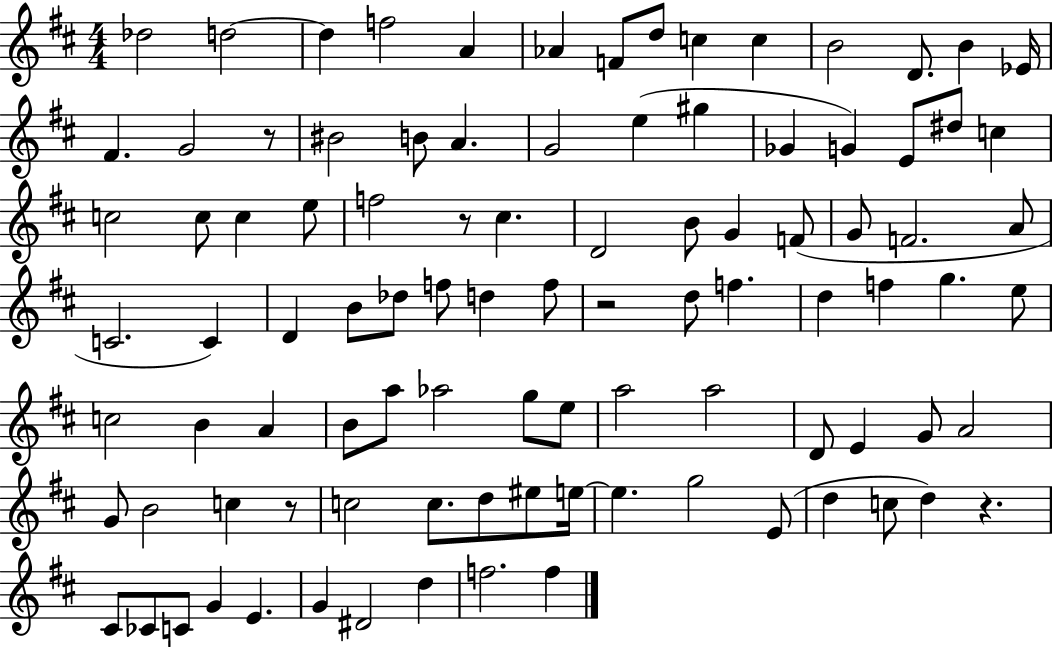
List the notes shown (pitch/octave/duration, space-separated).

Db5/h D5/h D5/q F5/h A4/q Ab4/q F4/e D5/e C5/q C5/q B4/h D4/e. B4/q Eb4/s F#4/q. G4/h R/e B#4/h B4/e A4/q. G4/h E5/q G#5/q Gb4/q G4/q E4/e D#5/e C5/q C5/h C5/e C5/q E5/e F5/h R/e C#5/q. D4/h B4/e G4/q F4/e G4/e F4/h. A4/e C4/h. C4/q D4/q B4/e Db5/e F5/e D5/q F5/e R/h D5/e F5/q. D5/q F5/q G5/q. E5/e C5/h B4/q A4/q B4/e A5/e Ab5/h G5/e E5/e A5/h A5/h D4/e E4/q G4/e A4/h G4/e B4/h C5/q R/e C5/h C5/e. D5/e E#5/e E5/s E5/q. G5/h E4/e D5/q C5/e D5/q R/q. C#4/e Cb4/e C4/e G4/q E4/q. G4/q D#4/h D5/q F5/h. F5/q